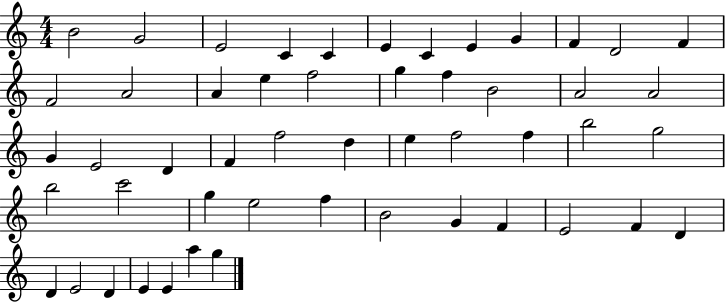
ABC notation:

X:1
T:
M:4/4
L:1/8
K:C
B4 G4 | E4 C2 C2 | E2 C2 E2 G2 | F2 D4 F2 |
F4 A4 | A2 e2 f4 | g2 f2 B4 | A4 A4 |
G2 E4 D2 | F2 f4 d2 | e2 f4 f2 | b4 g4 |
b4 c'4 | g2 e4 f2 | B4 G2 F2 | E4 F2 D2 |
D2 E4 D2 | E2 E2 a2 g2 |]